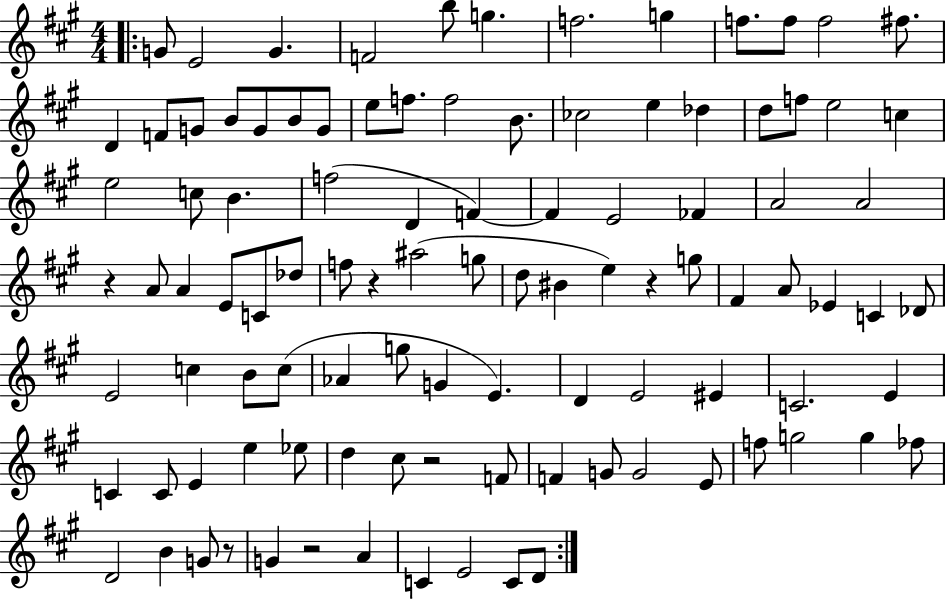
G4/e E4/h G4/q. F4/h B5/e G5/q. F5/h. G5/q F5/e. F5/e F5/h F#5/e. D4/q F4/e G4/e B4/e G4/e B4/e G4/e E5/e F5/e. F5/h B4/e. Cb5/h E5/q Db5/q D5/e F5/e E5/h C5/q E5/h C5/e B4/q. F5/h D4/q F4/q F4/q E4/h Fb4/q A4/h A4/h R/q A4/e A4/q E4/e C4/e Db5/e F5/e R/q A#5/h G5/e D5/e B#4/q E5/q R/q G5/e F#4/q A4/e Eb4/q C4/q Db4/e E4/h C5/q B4/e C5/e Ab4/q G5/e G4/q E4/q. D4/q E4/h E#4/q C4/h. E4/q C4/q C4/e E4/q E5/q Eb5/e D5/q C#5/e R/h F4/e F4/q G4/e G4/h E4/e F5/e G5/h G5/q Fb5/e D4/h B4/q G4/e R/e G4/q R/h A4/q C4/q E4/h C4/e D4/e